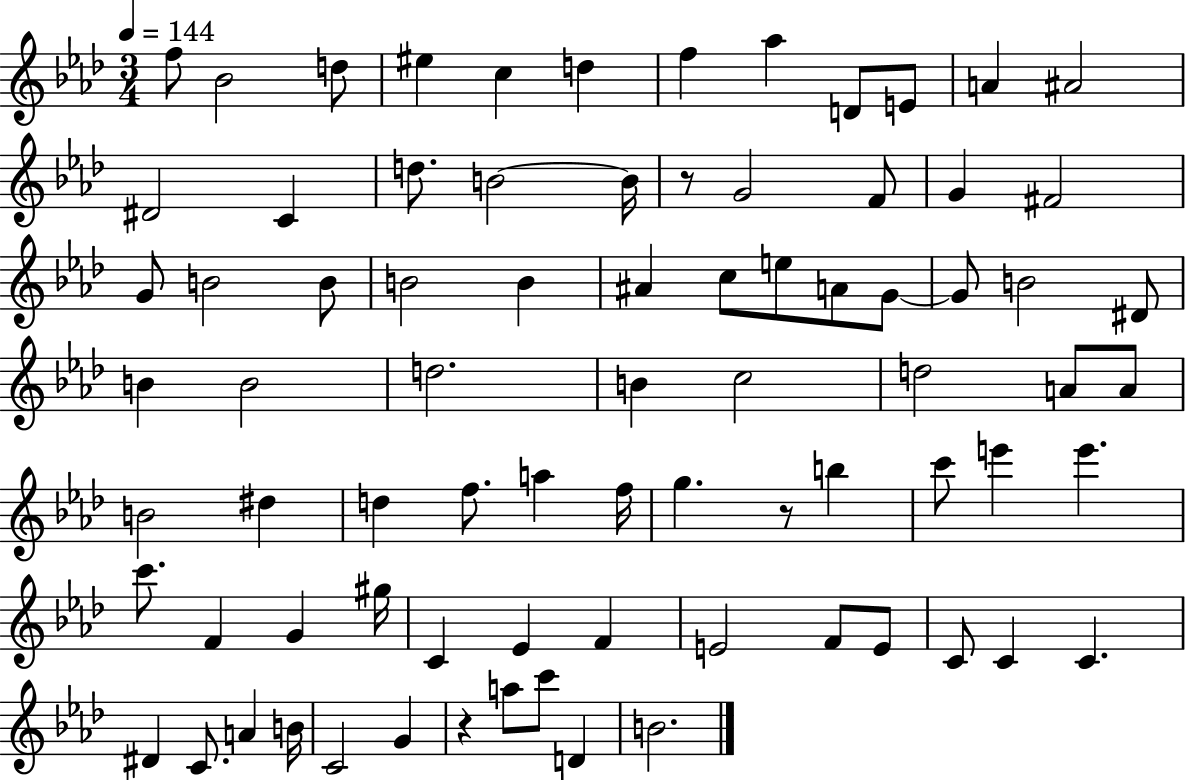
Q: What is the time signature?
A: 3/4